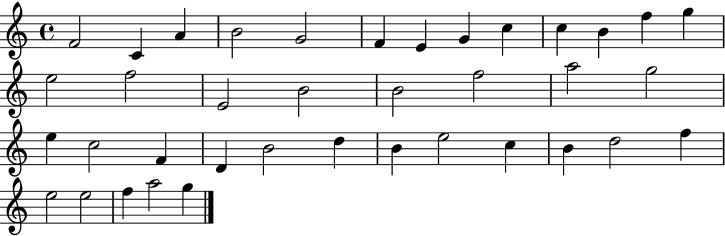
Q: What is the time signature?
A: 4/4